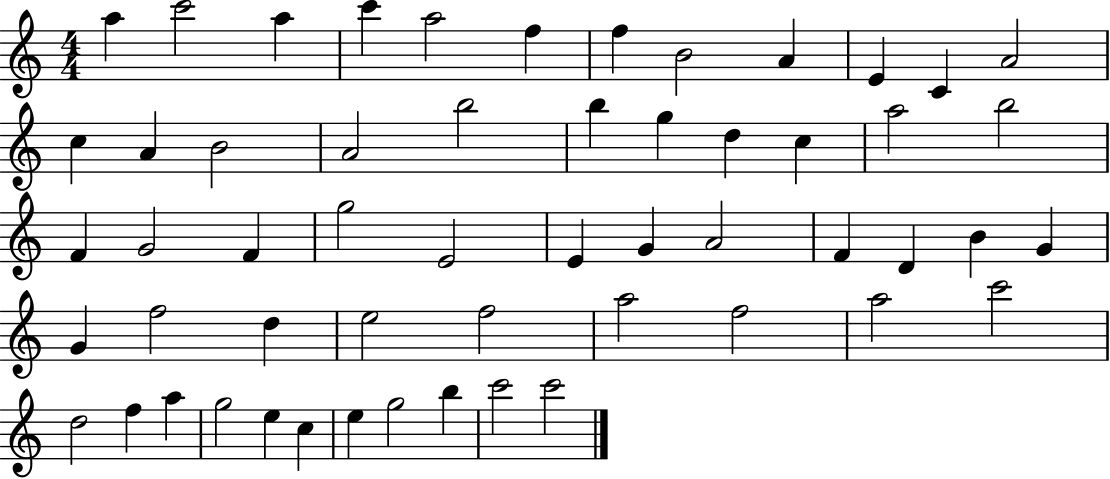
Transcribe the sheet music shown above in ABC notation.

X:1
T:
M:4/4
L:1/8
K:C
a2 c'4 a2 | c'2 a4 f2 | f2 B4 A2 | E2 C2 A4 |
c2 A2 B4 | A4 b4 | b2 g2 d2 c2 | a4 b4 |
F2 G4 F2 | g4 E4 | E2 G2 A4 | F2 D2 B2 G2 |
G2 f4 d2 | e4 f4 | a4 f4 | a4 c'4 |
d4 f2 a2 | g4 e2 c2 | e2 g4 b2 | c'4 c'4 |]